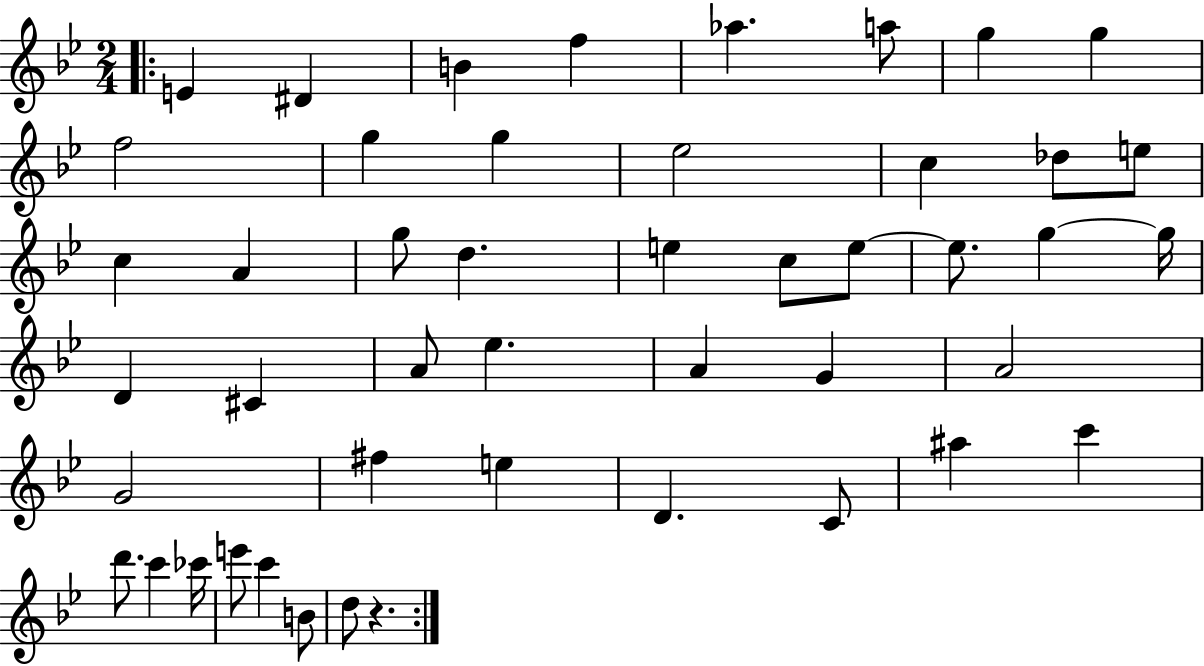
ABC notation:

X:1
T:
M:2/4
L:1/8
K:Bb
|: =E2 ^D2 | =B2 f2 | _a3 =a | g2 g2 |
f4 | g2 g2 | e4 | c2 _d =e |
c2 A2 | g d3 | =e2 c =e- | =e3/2 g2- g/2 |
D2 ^C2 | A e3 | A2 G2 | A4 |
G4 | ^f2 =e2 | D3 C | ^a2 c'2 |
d'3/2 c'2 _c'/2 | =e' c'2 =B | d z3 :|